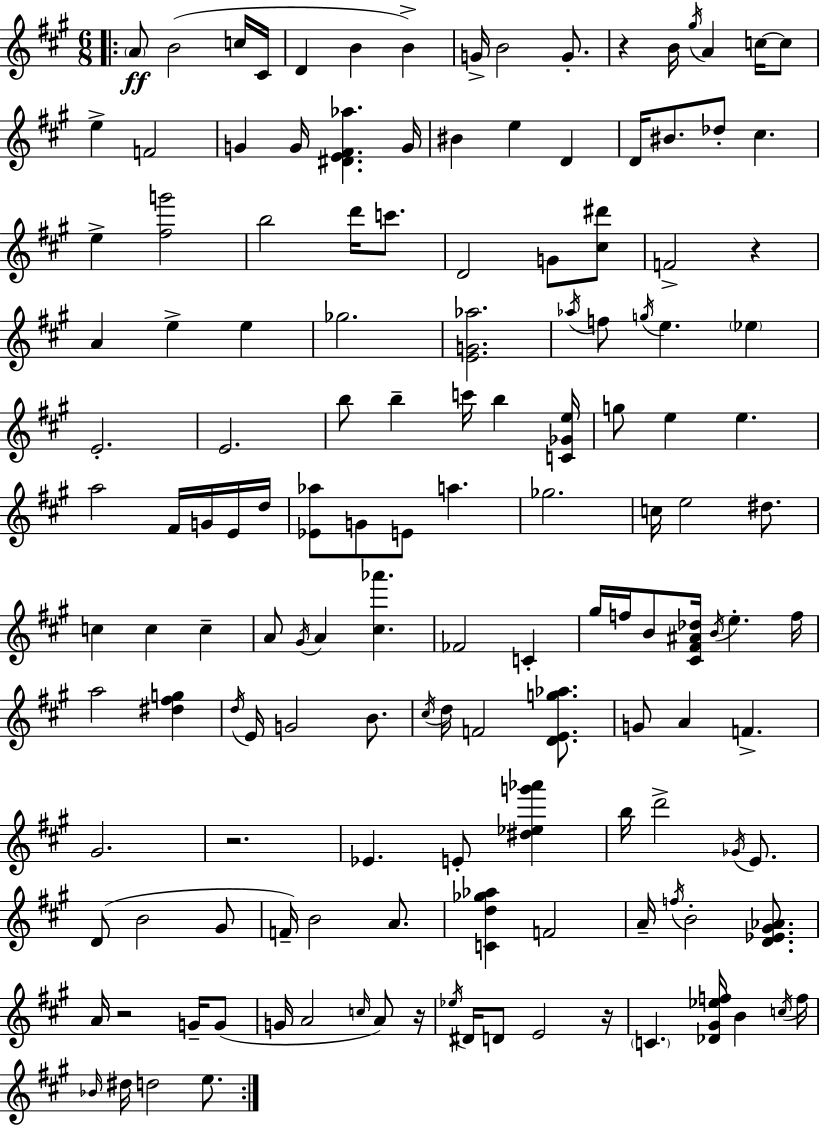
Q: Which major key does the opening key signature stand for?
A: A major